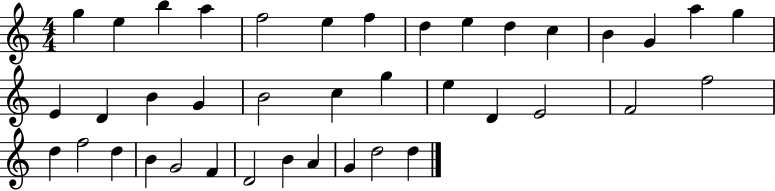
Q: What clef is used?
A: treble